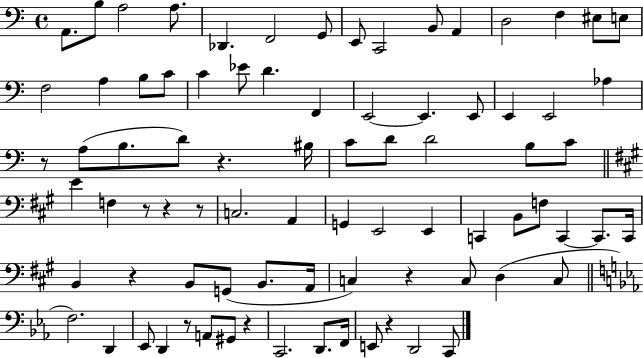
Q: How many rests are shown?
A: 10